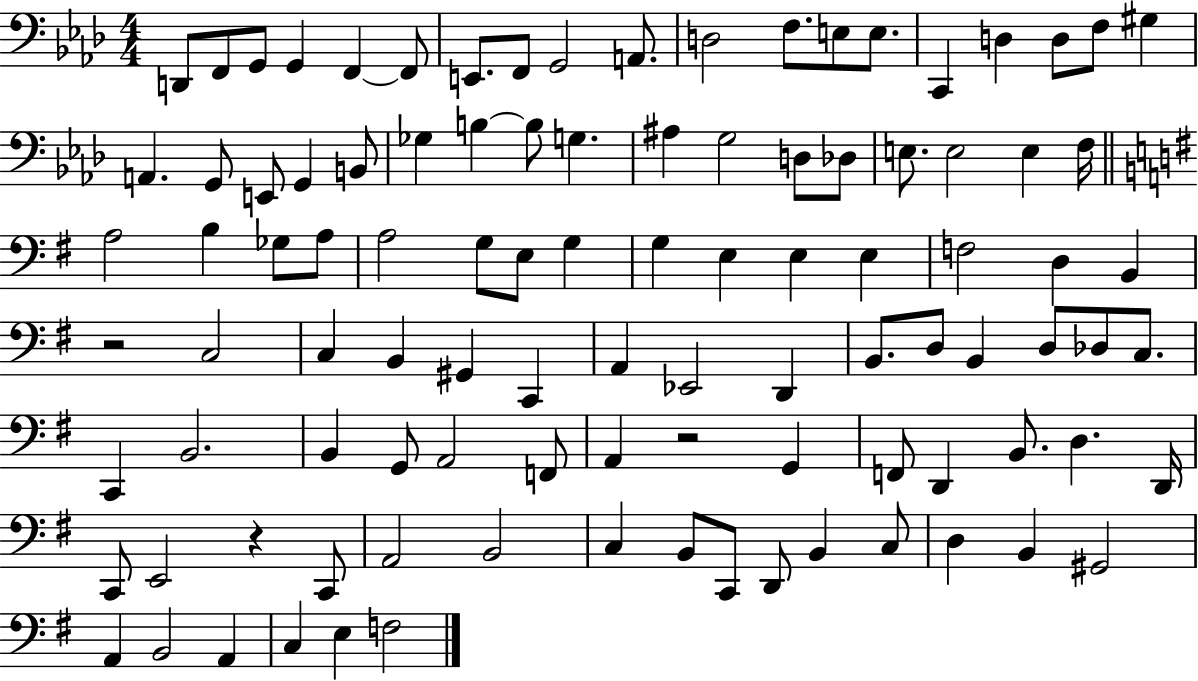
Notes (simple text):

D2/e F2/e G2/e G2/q F2/q F2/e E2/e. F2/e G2/h A2/e. D3/h F3/e. E3/e E3/e. C2/q D3/q D3/e F3/e G#3/q A2/q. G2/e E2/e G2/q B2/e Gb3/q B3/q B3/e G3/q. A#3/q G3/h D3/e Db3/e E3/e. E3/h E3/q F3/s A3/h B3/q Gb3/e A3/e A3/h G3/e E3/e G3/q G3/q E3/q E3/q E3/q F3/h D3/q B2/q R/h C3/h C3/q B2/q G#2/q C2/q A2/q Eb2/h D2/q B2/e. D3/e B2/q D3/e Db3/e C3/e. C2/q B2/h. B2/q G2/e A2/h F2/e A2/q R/h G2/q F2/e D2/q B2/e. D3/q. D2/s C2/e E2/h R/q C2/e A2/h B2/h C3/q B2/e C2/e D2/e B2/q C3/e D3/q B2/q G#2/h A2/q B2/h A2/q C3/q E3/q F3/h